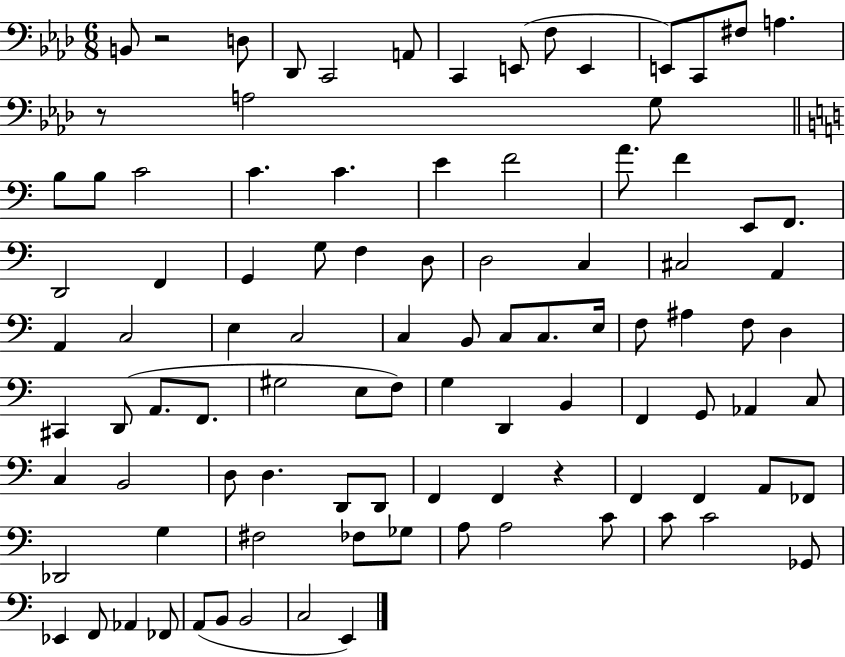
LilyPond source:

{
  \clef bass
  \numericTimeSignature
  \time 6/8
  \key aes \major
  b,8 r2 d8 | des,8 c,2 a,8 | c,4 e,8( f8 e,4 | e,8) c,8 fis8 a4. | \break r8 a2 g8 | \bar "||" \break \key c \major b8 b8 c'2 | c'4. c'4. | e'4 f'2 | a'8. f'4 e,8 f,8. | \break d,2 f,4 | g,4 g8 f4 d8 | d2 c4 | cis2 a,4 | \break a,4 c2 | e4 c2 | c4 b,8 c8 c8. e16 | f8 ais4 f8 d4 | \break cis,4 d,8( a,8. f,8. | gis2 e8 f8) | g4 d,4 b,4 | f,4 g,8 aes,4 c8 | \break c4 b,2 | d8 d4. d,8 d,8 | f,4 f,4 r4 | f,4 f,4 a,8 fes,8 | \break des,2 g4 | fis2 fes8 ges8 | a8 a2 c'8 | c'8 c'2 ges,8 | \break ees,4 f,8 aes,4 fes,8 | a,8( b,8 b,2 | c2 e,4) | \bar "|."
}